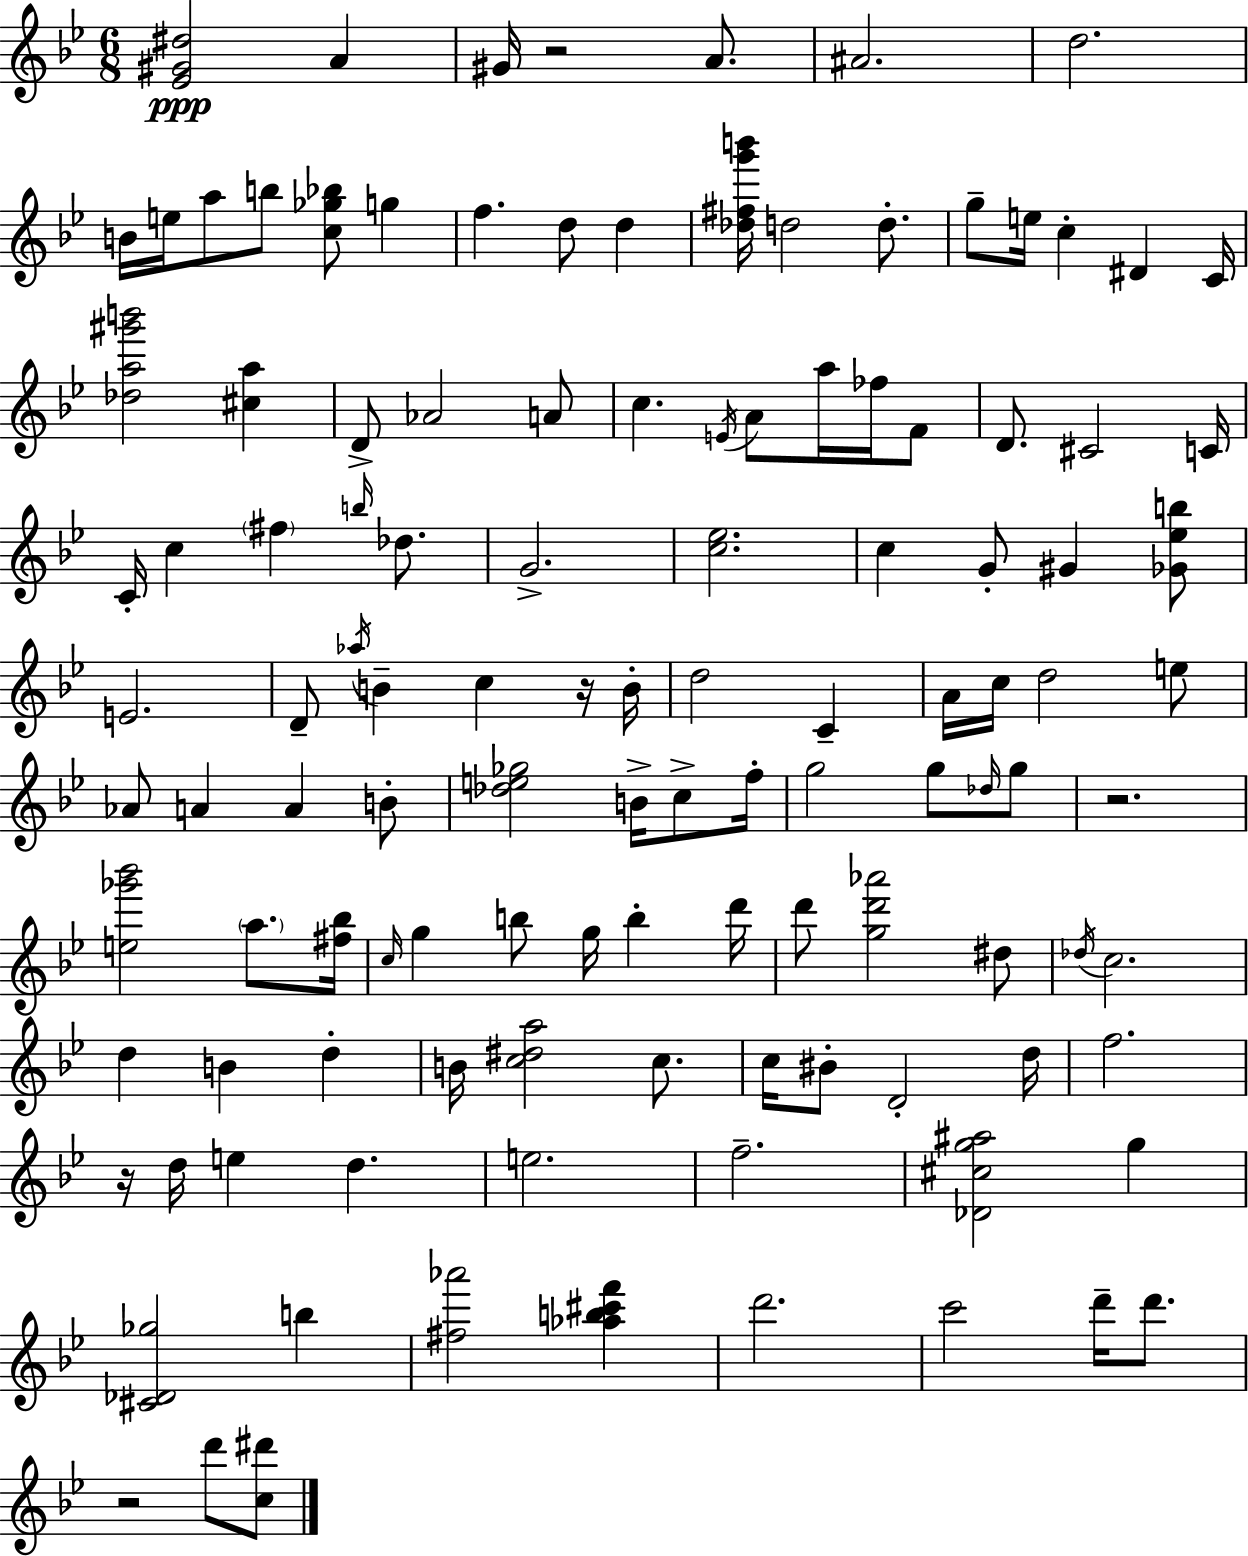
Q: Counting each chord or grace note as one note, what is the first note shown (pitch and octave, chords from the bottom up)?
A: [Eb4,G#4,D#5]